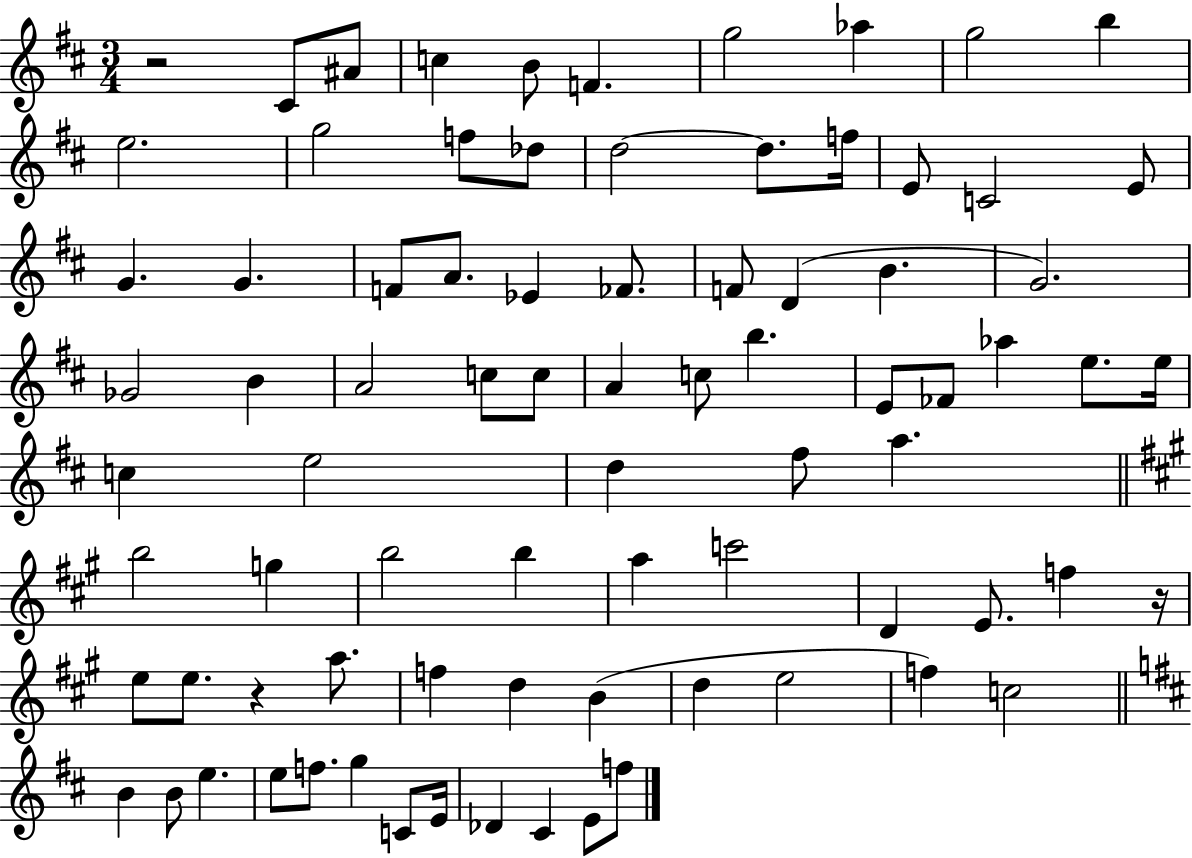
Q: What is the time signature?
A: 3/4